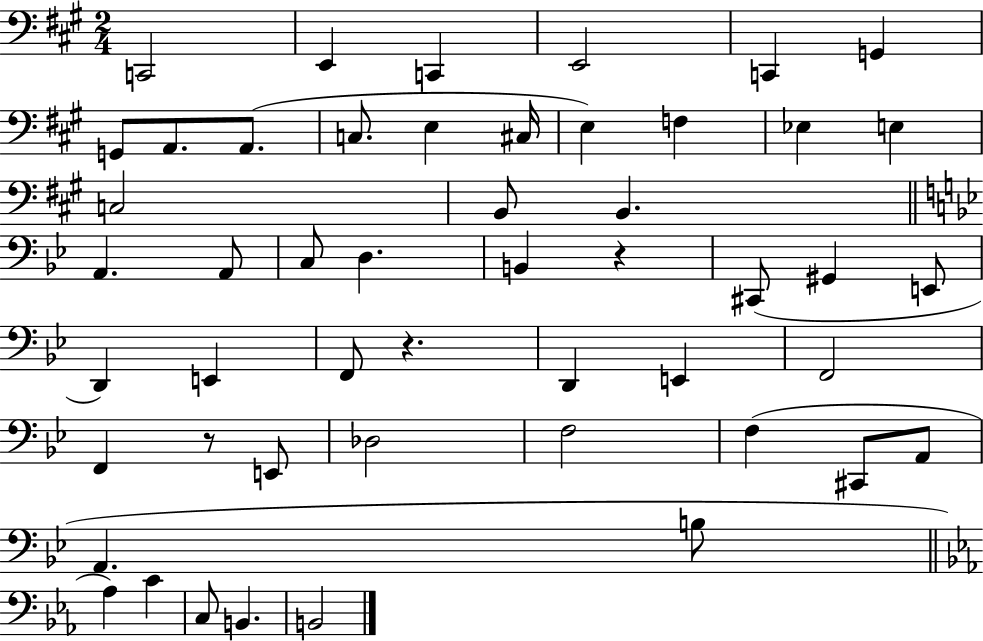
{
  \clef bass
  \numericTimeSignature
  \time 2/4
  \key a \major
  c,2 | e,4 c,4 | e,2 | c,4 g,4 | \break g,8 a,8. a,8.( | c8. e4 cis16 | e4) f4 | ees4 e4 | \break c2 | b,8 b,4. | \bar "||" \break \key bes \major a,4. a,8 | c8 d4. | b,4 r4 | cis,8( gis,4 e,8 | \break d,4) e,4 | f,8 r4. | d,4 e,4 | f,2 | \break f,4 r8 e,8 | des2 | f2 | f4( cis,8 a,8 | \break a,4. b8 | \bar "||" \break \key ees \major aes4) c'4 | c8 b,4. | b,2 | \bar "|."
}